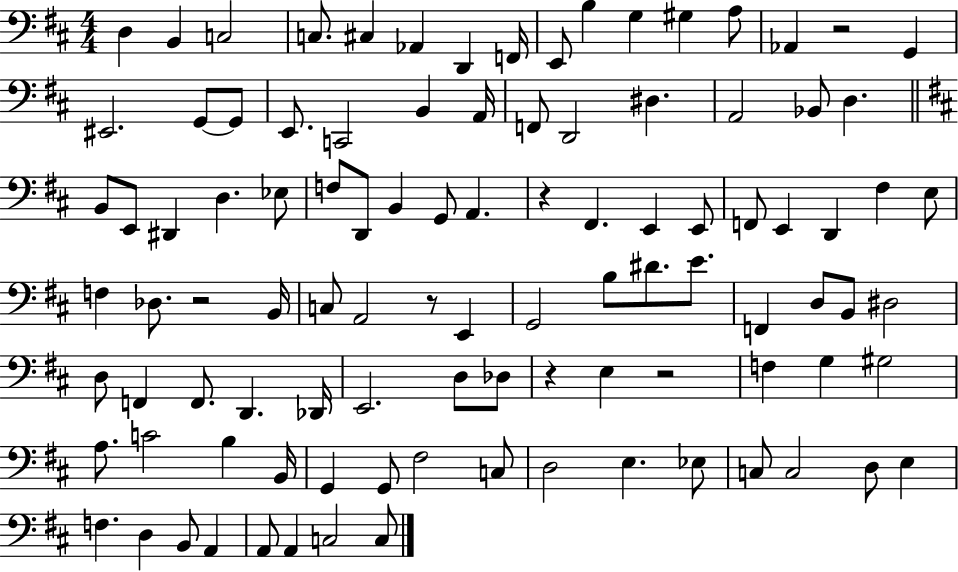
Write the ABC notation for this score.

X:1
T:
M:4/4
L:1/8
K:D clef=bass
D,2 B,,2 =C,4 | =C,3/2 ^C,2 _A,,2 D,,2 =F,,/2 | E,, B,2 G,2 ^G,2 A, | _A,,2 z4 G,,2 |
^E,,6 G,,- G,, | E,,3/2 =C,,4 B,,2 A,,/2 | =F,, D,,4 ^D,3 | A,,4 _B,, D,3 ||
K:D clef=bass
B,, E,, ^D,,2 =D,3 _E, | =F, D,, B,,2 G,, A,,3 | z2 F,,3 E,,2 E,, | =F,, E,,2 D,,2 ^F,2 E, |
=F,2 _D,3/2 z4 B,,/2 | =C, A,,4 z E,,2 | G,,4 B, ^D3/2 E3/2 | =F,,2 D, B,, ^D,4 |
D, =F,,2 =F,,3/2 D,,3 _D,,/2 | E,,6 D, _D, | z2 E,2 z4 | =F,2 G,2 ^G,4 |
A,3/2 =C4 B,2 B,,/2 | G,,2 G,, F,4 =C, | D,4 E,3 _E, | =C, =C,4 D, E,2 |
=F,3 D,2 B,, A,,2 | A,, A,,2 =C,4 =C, |]